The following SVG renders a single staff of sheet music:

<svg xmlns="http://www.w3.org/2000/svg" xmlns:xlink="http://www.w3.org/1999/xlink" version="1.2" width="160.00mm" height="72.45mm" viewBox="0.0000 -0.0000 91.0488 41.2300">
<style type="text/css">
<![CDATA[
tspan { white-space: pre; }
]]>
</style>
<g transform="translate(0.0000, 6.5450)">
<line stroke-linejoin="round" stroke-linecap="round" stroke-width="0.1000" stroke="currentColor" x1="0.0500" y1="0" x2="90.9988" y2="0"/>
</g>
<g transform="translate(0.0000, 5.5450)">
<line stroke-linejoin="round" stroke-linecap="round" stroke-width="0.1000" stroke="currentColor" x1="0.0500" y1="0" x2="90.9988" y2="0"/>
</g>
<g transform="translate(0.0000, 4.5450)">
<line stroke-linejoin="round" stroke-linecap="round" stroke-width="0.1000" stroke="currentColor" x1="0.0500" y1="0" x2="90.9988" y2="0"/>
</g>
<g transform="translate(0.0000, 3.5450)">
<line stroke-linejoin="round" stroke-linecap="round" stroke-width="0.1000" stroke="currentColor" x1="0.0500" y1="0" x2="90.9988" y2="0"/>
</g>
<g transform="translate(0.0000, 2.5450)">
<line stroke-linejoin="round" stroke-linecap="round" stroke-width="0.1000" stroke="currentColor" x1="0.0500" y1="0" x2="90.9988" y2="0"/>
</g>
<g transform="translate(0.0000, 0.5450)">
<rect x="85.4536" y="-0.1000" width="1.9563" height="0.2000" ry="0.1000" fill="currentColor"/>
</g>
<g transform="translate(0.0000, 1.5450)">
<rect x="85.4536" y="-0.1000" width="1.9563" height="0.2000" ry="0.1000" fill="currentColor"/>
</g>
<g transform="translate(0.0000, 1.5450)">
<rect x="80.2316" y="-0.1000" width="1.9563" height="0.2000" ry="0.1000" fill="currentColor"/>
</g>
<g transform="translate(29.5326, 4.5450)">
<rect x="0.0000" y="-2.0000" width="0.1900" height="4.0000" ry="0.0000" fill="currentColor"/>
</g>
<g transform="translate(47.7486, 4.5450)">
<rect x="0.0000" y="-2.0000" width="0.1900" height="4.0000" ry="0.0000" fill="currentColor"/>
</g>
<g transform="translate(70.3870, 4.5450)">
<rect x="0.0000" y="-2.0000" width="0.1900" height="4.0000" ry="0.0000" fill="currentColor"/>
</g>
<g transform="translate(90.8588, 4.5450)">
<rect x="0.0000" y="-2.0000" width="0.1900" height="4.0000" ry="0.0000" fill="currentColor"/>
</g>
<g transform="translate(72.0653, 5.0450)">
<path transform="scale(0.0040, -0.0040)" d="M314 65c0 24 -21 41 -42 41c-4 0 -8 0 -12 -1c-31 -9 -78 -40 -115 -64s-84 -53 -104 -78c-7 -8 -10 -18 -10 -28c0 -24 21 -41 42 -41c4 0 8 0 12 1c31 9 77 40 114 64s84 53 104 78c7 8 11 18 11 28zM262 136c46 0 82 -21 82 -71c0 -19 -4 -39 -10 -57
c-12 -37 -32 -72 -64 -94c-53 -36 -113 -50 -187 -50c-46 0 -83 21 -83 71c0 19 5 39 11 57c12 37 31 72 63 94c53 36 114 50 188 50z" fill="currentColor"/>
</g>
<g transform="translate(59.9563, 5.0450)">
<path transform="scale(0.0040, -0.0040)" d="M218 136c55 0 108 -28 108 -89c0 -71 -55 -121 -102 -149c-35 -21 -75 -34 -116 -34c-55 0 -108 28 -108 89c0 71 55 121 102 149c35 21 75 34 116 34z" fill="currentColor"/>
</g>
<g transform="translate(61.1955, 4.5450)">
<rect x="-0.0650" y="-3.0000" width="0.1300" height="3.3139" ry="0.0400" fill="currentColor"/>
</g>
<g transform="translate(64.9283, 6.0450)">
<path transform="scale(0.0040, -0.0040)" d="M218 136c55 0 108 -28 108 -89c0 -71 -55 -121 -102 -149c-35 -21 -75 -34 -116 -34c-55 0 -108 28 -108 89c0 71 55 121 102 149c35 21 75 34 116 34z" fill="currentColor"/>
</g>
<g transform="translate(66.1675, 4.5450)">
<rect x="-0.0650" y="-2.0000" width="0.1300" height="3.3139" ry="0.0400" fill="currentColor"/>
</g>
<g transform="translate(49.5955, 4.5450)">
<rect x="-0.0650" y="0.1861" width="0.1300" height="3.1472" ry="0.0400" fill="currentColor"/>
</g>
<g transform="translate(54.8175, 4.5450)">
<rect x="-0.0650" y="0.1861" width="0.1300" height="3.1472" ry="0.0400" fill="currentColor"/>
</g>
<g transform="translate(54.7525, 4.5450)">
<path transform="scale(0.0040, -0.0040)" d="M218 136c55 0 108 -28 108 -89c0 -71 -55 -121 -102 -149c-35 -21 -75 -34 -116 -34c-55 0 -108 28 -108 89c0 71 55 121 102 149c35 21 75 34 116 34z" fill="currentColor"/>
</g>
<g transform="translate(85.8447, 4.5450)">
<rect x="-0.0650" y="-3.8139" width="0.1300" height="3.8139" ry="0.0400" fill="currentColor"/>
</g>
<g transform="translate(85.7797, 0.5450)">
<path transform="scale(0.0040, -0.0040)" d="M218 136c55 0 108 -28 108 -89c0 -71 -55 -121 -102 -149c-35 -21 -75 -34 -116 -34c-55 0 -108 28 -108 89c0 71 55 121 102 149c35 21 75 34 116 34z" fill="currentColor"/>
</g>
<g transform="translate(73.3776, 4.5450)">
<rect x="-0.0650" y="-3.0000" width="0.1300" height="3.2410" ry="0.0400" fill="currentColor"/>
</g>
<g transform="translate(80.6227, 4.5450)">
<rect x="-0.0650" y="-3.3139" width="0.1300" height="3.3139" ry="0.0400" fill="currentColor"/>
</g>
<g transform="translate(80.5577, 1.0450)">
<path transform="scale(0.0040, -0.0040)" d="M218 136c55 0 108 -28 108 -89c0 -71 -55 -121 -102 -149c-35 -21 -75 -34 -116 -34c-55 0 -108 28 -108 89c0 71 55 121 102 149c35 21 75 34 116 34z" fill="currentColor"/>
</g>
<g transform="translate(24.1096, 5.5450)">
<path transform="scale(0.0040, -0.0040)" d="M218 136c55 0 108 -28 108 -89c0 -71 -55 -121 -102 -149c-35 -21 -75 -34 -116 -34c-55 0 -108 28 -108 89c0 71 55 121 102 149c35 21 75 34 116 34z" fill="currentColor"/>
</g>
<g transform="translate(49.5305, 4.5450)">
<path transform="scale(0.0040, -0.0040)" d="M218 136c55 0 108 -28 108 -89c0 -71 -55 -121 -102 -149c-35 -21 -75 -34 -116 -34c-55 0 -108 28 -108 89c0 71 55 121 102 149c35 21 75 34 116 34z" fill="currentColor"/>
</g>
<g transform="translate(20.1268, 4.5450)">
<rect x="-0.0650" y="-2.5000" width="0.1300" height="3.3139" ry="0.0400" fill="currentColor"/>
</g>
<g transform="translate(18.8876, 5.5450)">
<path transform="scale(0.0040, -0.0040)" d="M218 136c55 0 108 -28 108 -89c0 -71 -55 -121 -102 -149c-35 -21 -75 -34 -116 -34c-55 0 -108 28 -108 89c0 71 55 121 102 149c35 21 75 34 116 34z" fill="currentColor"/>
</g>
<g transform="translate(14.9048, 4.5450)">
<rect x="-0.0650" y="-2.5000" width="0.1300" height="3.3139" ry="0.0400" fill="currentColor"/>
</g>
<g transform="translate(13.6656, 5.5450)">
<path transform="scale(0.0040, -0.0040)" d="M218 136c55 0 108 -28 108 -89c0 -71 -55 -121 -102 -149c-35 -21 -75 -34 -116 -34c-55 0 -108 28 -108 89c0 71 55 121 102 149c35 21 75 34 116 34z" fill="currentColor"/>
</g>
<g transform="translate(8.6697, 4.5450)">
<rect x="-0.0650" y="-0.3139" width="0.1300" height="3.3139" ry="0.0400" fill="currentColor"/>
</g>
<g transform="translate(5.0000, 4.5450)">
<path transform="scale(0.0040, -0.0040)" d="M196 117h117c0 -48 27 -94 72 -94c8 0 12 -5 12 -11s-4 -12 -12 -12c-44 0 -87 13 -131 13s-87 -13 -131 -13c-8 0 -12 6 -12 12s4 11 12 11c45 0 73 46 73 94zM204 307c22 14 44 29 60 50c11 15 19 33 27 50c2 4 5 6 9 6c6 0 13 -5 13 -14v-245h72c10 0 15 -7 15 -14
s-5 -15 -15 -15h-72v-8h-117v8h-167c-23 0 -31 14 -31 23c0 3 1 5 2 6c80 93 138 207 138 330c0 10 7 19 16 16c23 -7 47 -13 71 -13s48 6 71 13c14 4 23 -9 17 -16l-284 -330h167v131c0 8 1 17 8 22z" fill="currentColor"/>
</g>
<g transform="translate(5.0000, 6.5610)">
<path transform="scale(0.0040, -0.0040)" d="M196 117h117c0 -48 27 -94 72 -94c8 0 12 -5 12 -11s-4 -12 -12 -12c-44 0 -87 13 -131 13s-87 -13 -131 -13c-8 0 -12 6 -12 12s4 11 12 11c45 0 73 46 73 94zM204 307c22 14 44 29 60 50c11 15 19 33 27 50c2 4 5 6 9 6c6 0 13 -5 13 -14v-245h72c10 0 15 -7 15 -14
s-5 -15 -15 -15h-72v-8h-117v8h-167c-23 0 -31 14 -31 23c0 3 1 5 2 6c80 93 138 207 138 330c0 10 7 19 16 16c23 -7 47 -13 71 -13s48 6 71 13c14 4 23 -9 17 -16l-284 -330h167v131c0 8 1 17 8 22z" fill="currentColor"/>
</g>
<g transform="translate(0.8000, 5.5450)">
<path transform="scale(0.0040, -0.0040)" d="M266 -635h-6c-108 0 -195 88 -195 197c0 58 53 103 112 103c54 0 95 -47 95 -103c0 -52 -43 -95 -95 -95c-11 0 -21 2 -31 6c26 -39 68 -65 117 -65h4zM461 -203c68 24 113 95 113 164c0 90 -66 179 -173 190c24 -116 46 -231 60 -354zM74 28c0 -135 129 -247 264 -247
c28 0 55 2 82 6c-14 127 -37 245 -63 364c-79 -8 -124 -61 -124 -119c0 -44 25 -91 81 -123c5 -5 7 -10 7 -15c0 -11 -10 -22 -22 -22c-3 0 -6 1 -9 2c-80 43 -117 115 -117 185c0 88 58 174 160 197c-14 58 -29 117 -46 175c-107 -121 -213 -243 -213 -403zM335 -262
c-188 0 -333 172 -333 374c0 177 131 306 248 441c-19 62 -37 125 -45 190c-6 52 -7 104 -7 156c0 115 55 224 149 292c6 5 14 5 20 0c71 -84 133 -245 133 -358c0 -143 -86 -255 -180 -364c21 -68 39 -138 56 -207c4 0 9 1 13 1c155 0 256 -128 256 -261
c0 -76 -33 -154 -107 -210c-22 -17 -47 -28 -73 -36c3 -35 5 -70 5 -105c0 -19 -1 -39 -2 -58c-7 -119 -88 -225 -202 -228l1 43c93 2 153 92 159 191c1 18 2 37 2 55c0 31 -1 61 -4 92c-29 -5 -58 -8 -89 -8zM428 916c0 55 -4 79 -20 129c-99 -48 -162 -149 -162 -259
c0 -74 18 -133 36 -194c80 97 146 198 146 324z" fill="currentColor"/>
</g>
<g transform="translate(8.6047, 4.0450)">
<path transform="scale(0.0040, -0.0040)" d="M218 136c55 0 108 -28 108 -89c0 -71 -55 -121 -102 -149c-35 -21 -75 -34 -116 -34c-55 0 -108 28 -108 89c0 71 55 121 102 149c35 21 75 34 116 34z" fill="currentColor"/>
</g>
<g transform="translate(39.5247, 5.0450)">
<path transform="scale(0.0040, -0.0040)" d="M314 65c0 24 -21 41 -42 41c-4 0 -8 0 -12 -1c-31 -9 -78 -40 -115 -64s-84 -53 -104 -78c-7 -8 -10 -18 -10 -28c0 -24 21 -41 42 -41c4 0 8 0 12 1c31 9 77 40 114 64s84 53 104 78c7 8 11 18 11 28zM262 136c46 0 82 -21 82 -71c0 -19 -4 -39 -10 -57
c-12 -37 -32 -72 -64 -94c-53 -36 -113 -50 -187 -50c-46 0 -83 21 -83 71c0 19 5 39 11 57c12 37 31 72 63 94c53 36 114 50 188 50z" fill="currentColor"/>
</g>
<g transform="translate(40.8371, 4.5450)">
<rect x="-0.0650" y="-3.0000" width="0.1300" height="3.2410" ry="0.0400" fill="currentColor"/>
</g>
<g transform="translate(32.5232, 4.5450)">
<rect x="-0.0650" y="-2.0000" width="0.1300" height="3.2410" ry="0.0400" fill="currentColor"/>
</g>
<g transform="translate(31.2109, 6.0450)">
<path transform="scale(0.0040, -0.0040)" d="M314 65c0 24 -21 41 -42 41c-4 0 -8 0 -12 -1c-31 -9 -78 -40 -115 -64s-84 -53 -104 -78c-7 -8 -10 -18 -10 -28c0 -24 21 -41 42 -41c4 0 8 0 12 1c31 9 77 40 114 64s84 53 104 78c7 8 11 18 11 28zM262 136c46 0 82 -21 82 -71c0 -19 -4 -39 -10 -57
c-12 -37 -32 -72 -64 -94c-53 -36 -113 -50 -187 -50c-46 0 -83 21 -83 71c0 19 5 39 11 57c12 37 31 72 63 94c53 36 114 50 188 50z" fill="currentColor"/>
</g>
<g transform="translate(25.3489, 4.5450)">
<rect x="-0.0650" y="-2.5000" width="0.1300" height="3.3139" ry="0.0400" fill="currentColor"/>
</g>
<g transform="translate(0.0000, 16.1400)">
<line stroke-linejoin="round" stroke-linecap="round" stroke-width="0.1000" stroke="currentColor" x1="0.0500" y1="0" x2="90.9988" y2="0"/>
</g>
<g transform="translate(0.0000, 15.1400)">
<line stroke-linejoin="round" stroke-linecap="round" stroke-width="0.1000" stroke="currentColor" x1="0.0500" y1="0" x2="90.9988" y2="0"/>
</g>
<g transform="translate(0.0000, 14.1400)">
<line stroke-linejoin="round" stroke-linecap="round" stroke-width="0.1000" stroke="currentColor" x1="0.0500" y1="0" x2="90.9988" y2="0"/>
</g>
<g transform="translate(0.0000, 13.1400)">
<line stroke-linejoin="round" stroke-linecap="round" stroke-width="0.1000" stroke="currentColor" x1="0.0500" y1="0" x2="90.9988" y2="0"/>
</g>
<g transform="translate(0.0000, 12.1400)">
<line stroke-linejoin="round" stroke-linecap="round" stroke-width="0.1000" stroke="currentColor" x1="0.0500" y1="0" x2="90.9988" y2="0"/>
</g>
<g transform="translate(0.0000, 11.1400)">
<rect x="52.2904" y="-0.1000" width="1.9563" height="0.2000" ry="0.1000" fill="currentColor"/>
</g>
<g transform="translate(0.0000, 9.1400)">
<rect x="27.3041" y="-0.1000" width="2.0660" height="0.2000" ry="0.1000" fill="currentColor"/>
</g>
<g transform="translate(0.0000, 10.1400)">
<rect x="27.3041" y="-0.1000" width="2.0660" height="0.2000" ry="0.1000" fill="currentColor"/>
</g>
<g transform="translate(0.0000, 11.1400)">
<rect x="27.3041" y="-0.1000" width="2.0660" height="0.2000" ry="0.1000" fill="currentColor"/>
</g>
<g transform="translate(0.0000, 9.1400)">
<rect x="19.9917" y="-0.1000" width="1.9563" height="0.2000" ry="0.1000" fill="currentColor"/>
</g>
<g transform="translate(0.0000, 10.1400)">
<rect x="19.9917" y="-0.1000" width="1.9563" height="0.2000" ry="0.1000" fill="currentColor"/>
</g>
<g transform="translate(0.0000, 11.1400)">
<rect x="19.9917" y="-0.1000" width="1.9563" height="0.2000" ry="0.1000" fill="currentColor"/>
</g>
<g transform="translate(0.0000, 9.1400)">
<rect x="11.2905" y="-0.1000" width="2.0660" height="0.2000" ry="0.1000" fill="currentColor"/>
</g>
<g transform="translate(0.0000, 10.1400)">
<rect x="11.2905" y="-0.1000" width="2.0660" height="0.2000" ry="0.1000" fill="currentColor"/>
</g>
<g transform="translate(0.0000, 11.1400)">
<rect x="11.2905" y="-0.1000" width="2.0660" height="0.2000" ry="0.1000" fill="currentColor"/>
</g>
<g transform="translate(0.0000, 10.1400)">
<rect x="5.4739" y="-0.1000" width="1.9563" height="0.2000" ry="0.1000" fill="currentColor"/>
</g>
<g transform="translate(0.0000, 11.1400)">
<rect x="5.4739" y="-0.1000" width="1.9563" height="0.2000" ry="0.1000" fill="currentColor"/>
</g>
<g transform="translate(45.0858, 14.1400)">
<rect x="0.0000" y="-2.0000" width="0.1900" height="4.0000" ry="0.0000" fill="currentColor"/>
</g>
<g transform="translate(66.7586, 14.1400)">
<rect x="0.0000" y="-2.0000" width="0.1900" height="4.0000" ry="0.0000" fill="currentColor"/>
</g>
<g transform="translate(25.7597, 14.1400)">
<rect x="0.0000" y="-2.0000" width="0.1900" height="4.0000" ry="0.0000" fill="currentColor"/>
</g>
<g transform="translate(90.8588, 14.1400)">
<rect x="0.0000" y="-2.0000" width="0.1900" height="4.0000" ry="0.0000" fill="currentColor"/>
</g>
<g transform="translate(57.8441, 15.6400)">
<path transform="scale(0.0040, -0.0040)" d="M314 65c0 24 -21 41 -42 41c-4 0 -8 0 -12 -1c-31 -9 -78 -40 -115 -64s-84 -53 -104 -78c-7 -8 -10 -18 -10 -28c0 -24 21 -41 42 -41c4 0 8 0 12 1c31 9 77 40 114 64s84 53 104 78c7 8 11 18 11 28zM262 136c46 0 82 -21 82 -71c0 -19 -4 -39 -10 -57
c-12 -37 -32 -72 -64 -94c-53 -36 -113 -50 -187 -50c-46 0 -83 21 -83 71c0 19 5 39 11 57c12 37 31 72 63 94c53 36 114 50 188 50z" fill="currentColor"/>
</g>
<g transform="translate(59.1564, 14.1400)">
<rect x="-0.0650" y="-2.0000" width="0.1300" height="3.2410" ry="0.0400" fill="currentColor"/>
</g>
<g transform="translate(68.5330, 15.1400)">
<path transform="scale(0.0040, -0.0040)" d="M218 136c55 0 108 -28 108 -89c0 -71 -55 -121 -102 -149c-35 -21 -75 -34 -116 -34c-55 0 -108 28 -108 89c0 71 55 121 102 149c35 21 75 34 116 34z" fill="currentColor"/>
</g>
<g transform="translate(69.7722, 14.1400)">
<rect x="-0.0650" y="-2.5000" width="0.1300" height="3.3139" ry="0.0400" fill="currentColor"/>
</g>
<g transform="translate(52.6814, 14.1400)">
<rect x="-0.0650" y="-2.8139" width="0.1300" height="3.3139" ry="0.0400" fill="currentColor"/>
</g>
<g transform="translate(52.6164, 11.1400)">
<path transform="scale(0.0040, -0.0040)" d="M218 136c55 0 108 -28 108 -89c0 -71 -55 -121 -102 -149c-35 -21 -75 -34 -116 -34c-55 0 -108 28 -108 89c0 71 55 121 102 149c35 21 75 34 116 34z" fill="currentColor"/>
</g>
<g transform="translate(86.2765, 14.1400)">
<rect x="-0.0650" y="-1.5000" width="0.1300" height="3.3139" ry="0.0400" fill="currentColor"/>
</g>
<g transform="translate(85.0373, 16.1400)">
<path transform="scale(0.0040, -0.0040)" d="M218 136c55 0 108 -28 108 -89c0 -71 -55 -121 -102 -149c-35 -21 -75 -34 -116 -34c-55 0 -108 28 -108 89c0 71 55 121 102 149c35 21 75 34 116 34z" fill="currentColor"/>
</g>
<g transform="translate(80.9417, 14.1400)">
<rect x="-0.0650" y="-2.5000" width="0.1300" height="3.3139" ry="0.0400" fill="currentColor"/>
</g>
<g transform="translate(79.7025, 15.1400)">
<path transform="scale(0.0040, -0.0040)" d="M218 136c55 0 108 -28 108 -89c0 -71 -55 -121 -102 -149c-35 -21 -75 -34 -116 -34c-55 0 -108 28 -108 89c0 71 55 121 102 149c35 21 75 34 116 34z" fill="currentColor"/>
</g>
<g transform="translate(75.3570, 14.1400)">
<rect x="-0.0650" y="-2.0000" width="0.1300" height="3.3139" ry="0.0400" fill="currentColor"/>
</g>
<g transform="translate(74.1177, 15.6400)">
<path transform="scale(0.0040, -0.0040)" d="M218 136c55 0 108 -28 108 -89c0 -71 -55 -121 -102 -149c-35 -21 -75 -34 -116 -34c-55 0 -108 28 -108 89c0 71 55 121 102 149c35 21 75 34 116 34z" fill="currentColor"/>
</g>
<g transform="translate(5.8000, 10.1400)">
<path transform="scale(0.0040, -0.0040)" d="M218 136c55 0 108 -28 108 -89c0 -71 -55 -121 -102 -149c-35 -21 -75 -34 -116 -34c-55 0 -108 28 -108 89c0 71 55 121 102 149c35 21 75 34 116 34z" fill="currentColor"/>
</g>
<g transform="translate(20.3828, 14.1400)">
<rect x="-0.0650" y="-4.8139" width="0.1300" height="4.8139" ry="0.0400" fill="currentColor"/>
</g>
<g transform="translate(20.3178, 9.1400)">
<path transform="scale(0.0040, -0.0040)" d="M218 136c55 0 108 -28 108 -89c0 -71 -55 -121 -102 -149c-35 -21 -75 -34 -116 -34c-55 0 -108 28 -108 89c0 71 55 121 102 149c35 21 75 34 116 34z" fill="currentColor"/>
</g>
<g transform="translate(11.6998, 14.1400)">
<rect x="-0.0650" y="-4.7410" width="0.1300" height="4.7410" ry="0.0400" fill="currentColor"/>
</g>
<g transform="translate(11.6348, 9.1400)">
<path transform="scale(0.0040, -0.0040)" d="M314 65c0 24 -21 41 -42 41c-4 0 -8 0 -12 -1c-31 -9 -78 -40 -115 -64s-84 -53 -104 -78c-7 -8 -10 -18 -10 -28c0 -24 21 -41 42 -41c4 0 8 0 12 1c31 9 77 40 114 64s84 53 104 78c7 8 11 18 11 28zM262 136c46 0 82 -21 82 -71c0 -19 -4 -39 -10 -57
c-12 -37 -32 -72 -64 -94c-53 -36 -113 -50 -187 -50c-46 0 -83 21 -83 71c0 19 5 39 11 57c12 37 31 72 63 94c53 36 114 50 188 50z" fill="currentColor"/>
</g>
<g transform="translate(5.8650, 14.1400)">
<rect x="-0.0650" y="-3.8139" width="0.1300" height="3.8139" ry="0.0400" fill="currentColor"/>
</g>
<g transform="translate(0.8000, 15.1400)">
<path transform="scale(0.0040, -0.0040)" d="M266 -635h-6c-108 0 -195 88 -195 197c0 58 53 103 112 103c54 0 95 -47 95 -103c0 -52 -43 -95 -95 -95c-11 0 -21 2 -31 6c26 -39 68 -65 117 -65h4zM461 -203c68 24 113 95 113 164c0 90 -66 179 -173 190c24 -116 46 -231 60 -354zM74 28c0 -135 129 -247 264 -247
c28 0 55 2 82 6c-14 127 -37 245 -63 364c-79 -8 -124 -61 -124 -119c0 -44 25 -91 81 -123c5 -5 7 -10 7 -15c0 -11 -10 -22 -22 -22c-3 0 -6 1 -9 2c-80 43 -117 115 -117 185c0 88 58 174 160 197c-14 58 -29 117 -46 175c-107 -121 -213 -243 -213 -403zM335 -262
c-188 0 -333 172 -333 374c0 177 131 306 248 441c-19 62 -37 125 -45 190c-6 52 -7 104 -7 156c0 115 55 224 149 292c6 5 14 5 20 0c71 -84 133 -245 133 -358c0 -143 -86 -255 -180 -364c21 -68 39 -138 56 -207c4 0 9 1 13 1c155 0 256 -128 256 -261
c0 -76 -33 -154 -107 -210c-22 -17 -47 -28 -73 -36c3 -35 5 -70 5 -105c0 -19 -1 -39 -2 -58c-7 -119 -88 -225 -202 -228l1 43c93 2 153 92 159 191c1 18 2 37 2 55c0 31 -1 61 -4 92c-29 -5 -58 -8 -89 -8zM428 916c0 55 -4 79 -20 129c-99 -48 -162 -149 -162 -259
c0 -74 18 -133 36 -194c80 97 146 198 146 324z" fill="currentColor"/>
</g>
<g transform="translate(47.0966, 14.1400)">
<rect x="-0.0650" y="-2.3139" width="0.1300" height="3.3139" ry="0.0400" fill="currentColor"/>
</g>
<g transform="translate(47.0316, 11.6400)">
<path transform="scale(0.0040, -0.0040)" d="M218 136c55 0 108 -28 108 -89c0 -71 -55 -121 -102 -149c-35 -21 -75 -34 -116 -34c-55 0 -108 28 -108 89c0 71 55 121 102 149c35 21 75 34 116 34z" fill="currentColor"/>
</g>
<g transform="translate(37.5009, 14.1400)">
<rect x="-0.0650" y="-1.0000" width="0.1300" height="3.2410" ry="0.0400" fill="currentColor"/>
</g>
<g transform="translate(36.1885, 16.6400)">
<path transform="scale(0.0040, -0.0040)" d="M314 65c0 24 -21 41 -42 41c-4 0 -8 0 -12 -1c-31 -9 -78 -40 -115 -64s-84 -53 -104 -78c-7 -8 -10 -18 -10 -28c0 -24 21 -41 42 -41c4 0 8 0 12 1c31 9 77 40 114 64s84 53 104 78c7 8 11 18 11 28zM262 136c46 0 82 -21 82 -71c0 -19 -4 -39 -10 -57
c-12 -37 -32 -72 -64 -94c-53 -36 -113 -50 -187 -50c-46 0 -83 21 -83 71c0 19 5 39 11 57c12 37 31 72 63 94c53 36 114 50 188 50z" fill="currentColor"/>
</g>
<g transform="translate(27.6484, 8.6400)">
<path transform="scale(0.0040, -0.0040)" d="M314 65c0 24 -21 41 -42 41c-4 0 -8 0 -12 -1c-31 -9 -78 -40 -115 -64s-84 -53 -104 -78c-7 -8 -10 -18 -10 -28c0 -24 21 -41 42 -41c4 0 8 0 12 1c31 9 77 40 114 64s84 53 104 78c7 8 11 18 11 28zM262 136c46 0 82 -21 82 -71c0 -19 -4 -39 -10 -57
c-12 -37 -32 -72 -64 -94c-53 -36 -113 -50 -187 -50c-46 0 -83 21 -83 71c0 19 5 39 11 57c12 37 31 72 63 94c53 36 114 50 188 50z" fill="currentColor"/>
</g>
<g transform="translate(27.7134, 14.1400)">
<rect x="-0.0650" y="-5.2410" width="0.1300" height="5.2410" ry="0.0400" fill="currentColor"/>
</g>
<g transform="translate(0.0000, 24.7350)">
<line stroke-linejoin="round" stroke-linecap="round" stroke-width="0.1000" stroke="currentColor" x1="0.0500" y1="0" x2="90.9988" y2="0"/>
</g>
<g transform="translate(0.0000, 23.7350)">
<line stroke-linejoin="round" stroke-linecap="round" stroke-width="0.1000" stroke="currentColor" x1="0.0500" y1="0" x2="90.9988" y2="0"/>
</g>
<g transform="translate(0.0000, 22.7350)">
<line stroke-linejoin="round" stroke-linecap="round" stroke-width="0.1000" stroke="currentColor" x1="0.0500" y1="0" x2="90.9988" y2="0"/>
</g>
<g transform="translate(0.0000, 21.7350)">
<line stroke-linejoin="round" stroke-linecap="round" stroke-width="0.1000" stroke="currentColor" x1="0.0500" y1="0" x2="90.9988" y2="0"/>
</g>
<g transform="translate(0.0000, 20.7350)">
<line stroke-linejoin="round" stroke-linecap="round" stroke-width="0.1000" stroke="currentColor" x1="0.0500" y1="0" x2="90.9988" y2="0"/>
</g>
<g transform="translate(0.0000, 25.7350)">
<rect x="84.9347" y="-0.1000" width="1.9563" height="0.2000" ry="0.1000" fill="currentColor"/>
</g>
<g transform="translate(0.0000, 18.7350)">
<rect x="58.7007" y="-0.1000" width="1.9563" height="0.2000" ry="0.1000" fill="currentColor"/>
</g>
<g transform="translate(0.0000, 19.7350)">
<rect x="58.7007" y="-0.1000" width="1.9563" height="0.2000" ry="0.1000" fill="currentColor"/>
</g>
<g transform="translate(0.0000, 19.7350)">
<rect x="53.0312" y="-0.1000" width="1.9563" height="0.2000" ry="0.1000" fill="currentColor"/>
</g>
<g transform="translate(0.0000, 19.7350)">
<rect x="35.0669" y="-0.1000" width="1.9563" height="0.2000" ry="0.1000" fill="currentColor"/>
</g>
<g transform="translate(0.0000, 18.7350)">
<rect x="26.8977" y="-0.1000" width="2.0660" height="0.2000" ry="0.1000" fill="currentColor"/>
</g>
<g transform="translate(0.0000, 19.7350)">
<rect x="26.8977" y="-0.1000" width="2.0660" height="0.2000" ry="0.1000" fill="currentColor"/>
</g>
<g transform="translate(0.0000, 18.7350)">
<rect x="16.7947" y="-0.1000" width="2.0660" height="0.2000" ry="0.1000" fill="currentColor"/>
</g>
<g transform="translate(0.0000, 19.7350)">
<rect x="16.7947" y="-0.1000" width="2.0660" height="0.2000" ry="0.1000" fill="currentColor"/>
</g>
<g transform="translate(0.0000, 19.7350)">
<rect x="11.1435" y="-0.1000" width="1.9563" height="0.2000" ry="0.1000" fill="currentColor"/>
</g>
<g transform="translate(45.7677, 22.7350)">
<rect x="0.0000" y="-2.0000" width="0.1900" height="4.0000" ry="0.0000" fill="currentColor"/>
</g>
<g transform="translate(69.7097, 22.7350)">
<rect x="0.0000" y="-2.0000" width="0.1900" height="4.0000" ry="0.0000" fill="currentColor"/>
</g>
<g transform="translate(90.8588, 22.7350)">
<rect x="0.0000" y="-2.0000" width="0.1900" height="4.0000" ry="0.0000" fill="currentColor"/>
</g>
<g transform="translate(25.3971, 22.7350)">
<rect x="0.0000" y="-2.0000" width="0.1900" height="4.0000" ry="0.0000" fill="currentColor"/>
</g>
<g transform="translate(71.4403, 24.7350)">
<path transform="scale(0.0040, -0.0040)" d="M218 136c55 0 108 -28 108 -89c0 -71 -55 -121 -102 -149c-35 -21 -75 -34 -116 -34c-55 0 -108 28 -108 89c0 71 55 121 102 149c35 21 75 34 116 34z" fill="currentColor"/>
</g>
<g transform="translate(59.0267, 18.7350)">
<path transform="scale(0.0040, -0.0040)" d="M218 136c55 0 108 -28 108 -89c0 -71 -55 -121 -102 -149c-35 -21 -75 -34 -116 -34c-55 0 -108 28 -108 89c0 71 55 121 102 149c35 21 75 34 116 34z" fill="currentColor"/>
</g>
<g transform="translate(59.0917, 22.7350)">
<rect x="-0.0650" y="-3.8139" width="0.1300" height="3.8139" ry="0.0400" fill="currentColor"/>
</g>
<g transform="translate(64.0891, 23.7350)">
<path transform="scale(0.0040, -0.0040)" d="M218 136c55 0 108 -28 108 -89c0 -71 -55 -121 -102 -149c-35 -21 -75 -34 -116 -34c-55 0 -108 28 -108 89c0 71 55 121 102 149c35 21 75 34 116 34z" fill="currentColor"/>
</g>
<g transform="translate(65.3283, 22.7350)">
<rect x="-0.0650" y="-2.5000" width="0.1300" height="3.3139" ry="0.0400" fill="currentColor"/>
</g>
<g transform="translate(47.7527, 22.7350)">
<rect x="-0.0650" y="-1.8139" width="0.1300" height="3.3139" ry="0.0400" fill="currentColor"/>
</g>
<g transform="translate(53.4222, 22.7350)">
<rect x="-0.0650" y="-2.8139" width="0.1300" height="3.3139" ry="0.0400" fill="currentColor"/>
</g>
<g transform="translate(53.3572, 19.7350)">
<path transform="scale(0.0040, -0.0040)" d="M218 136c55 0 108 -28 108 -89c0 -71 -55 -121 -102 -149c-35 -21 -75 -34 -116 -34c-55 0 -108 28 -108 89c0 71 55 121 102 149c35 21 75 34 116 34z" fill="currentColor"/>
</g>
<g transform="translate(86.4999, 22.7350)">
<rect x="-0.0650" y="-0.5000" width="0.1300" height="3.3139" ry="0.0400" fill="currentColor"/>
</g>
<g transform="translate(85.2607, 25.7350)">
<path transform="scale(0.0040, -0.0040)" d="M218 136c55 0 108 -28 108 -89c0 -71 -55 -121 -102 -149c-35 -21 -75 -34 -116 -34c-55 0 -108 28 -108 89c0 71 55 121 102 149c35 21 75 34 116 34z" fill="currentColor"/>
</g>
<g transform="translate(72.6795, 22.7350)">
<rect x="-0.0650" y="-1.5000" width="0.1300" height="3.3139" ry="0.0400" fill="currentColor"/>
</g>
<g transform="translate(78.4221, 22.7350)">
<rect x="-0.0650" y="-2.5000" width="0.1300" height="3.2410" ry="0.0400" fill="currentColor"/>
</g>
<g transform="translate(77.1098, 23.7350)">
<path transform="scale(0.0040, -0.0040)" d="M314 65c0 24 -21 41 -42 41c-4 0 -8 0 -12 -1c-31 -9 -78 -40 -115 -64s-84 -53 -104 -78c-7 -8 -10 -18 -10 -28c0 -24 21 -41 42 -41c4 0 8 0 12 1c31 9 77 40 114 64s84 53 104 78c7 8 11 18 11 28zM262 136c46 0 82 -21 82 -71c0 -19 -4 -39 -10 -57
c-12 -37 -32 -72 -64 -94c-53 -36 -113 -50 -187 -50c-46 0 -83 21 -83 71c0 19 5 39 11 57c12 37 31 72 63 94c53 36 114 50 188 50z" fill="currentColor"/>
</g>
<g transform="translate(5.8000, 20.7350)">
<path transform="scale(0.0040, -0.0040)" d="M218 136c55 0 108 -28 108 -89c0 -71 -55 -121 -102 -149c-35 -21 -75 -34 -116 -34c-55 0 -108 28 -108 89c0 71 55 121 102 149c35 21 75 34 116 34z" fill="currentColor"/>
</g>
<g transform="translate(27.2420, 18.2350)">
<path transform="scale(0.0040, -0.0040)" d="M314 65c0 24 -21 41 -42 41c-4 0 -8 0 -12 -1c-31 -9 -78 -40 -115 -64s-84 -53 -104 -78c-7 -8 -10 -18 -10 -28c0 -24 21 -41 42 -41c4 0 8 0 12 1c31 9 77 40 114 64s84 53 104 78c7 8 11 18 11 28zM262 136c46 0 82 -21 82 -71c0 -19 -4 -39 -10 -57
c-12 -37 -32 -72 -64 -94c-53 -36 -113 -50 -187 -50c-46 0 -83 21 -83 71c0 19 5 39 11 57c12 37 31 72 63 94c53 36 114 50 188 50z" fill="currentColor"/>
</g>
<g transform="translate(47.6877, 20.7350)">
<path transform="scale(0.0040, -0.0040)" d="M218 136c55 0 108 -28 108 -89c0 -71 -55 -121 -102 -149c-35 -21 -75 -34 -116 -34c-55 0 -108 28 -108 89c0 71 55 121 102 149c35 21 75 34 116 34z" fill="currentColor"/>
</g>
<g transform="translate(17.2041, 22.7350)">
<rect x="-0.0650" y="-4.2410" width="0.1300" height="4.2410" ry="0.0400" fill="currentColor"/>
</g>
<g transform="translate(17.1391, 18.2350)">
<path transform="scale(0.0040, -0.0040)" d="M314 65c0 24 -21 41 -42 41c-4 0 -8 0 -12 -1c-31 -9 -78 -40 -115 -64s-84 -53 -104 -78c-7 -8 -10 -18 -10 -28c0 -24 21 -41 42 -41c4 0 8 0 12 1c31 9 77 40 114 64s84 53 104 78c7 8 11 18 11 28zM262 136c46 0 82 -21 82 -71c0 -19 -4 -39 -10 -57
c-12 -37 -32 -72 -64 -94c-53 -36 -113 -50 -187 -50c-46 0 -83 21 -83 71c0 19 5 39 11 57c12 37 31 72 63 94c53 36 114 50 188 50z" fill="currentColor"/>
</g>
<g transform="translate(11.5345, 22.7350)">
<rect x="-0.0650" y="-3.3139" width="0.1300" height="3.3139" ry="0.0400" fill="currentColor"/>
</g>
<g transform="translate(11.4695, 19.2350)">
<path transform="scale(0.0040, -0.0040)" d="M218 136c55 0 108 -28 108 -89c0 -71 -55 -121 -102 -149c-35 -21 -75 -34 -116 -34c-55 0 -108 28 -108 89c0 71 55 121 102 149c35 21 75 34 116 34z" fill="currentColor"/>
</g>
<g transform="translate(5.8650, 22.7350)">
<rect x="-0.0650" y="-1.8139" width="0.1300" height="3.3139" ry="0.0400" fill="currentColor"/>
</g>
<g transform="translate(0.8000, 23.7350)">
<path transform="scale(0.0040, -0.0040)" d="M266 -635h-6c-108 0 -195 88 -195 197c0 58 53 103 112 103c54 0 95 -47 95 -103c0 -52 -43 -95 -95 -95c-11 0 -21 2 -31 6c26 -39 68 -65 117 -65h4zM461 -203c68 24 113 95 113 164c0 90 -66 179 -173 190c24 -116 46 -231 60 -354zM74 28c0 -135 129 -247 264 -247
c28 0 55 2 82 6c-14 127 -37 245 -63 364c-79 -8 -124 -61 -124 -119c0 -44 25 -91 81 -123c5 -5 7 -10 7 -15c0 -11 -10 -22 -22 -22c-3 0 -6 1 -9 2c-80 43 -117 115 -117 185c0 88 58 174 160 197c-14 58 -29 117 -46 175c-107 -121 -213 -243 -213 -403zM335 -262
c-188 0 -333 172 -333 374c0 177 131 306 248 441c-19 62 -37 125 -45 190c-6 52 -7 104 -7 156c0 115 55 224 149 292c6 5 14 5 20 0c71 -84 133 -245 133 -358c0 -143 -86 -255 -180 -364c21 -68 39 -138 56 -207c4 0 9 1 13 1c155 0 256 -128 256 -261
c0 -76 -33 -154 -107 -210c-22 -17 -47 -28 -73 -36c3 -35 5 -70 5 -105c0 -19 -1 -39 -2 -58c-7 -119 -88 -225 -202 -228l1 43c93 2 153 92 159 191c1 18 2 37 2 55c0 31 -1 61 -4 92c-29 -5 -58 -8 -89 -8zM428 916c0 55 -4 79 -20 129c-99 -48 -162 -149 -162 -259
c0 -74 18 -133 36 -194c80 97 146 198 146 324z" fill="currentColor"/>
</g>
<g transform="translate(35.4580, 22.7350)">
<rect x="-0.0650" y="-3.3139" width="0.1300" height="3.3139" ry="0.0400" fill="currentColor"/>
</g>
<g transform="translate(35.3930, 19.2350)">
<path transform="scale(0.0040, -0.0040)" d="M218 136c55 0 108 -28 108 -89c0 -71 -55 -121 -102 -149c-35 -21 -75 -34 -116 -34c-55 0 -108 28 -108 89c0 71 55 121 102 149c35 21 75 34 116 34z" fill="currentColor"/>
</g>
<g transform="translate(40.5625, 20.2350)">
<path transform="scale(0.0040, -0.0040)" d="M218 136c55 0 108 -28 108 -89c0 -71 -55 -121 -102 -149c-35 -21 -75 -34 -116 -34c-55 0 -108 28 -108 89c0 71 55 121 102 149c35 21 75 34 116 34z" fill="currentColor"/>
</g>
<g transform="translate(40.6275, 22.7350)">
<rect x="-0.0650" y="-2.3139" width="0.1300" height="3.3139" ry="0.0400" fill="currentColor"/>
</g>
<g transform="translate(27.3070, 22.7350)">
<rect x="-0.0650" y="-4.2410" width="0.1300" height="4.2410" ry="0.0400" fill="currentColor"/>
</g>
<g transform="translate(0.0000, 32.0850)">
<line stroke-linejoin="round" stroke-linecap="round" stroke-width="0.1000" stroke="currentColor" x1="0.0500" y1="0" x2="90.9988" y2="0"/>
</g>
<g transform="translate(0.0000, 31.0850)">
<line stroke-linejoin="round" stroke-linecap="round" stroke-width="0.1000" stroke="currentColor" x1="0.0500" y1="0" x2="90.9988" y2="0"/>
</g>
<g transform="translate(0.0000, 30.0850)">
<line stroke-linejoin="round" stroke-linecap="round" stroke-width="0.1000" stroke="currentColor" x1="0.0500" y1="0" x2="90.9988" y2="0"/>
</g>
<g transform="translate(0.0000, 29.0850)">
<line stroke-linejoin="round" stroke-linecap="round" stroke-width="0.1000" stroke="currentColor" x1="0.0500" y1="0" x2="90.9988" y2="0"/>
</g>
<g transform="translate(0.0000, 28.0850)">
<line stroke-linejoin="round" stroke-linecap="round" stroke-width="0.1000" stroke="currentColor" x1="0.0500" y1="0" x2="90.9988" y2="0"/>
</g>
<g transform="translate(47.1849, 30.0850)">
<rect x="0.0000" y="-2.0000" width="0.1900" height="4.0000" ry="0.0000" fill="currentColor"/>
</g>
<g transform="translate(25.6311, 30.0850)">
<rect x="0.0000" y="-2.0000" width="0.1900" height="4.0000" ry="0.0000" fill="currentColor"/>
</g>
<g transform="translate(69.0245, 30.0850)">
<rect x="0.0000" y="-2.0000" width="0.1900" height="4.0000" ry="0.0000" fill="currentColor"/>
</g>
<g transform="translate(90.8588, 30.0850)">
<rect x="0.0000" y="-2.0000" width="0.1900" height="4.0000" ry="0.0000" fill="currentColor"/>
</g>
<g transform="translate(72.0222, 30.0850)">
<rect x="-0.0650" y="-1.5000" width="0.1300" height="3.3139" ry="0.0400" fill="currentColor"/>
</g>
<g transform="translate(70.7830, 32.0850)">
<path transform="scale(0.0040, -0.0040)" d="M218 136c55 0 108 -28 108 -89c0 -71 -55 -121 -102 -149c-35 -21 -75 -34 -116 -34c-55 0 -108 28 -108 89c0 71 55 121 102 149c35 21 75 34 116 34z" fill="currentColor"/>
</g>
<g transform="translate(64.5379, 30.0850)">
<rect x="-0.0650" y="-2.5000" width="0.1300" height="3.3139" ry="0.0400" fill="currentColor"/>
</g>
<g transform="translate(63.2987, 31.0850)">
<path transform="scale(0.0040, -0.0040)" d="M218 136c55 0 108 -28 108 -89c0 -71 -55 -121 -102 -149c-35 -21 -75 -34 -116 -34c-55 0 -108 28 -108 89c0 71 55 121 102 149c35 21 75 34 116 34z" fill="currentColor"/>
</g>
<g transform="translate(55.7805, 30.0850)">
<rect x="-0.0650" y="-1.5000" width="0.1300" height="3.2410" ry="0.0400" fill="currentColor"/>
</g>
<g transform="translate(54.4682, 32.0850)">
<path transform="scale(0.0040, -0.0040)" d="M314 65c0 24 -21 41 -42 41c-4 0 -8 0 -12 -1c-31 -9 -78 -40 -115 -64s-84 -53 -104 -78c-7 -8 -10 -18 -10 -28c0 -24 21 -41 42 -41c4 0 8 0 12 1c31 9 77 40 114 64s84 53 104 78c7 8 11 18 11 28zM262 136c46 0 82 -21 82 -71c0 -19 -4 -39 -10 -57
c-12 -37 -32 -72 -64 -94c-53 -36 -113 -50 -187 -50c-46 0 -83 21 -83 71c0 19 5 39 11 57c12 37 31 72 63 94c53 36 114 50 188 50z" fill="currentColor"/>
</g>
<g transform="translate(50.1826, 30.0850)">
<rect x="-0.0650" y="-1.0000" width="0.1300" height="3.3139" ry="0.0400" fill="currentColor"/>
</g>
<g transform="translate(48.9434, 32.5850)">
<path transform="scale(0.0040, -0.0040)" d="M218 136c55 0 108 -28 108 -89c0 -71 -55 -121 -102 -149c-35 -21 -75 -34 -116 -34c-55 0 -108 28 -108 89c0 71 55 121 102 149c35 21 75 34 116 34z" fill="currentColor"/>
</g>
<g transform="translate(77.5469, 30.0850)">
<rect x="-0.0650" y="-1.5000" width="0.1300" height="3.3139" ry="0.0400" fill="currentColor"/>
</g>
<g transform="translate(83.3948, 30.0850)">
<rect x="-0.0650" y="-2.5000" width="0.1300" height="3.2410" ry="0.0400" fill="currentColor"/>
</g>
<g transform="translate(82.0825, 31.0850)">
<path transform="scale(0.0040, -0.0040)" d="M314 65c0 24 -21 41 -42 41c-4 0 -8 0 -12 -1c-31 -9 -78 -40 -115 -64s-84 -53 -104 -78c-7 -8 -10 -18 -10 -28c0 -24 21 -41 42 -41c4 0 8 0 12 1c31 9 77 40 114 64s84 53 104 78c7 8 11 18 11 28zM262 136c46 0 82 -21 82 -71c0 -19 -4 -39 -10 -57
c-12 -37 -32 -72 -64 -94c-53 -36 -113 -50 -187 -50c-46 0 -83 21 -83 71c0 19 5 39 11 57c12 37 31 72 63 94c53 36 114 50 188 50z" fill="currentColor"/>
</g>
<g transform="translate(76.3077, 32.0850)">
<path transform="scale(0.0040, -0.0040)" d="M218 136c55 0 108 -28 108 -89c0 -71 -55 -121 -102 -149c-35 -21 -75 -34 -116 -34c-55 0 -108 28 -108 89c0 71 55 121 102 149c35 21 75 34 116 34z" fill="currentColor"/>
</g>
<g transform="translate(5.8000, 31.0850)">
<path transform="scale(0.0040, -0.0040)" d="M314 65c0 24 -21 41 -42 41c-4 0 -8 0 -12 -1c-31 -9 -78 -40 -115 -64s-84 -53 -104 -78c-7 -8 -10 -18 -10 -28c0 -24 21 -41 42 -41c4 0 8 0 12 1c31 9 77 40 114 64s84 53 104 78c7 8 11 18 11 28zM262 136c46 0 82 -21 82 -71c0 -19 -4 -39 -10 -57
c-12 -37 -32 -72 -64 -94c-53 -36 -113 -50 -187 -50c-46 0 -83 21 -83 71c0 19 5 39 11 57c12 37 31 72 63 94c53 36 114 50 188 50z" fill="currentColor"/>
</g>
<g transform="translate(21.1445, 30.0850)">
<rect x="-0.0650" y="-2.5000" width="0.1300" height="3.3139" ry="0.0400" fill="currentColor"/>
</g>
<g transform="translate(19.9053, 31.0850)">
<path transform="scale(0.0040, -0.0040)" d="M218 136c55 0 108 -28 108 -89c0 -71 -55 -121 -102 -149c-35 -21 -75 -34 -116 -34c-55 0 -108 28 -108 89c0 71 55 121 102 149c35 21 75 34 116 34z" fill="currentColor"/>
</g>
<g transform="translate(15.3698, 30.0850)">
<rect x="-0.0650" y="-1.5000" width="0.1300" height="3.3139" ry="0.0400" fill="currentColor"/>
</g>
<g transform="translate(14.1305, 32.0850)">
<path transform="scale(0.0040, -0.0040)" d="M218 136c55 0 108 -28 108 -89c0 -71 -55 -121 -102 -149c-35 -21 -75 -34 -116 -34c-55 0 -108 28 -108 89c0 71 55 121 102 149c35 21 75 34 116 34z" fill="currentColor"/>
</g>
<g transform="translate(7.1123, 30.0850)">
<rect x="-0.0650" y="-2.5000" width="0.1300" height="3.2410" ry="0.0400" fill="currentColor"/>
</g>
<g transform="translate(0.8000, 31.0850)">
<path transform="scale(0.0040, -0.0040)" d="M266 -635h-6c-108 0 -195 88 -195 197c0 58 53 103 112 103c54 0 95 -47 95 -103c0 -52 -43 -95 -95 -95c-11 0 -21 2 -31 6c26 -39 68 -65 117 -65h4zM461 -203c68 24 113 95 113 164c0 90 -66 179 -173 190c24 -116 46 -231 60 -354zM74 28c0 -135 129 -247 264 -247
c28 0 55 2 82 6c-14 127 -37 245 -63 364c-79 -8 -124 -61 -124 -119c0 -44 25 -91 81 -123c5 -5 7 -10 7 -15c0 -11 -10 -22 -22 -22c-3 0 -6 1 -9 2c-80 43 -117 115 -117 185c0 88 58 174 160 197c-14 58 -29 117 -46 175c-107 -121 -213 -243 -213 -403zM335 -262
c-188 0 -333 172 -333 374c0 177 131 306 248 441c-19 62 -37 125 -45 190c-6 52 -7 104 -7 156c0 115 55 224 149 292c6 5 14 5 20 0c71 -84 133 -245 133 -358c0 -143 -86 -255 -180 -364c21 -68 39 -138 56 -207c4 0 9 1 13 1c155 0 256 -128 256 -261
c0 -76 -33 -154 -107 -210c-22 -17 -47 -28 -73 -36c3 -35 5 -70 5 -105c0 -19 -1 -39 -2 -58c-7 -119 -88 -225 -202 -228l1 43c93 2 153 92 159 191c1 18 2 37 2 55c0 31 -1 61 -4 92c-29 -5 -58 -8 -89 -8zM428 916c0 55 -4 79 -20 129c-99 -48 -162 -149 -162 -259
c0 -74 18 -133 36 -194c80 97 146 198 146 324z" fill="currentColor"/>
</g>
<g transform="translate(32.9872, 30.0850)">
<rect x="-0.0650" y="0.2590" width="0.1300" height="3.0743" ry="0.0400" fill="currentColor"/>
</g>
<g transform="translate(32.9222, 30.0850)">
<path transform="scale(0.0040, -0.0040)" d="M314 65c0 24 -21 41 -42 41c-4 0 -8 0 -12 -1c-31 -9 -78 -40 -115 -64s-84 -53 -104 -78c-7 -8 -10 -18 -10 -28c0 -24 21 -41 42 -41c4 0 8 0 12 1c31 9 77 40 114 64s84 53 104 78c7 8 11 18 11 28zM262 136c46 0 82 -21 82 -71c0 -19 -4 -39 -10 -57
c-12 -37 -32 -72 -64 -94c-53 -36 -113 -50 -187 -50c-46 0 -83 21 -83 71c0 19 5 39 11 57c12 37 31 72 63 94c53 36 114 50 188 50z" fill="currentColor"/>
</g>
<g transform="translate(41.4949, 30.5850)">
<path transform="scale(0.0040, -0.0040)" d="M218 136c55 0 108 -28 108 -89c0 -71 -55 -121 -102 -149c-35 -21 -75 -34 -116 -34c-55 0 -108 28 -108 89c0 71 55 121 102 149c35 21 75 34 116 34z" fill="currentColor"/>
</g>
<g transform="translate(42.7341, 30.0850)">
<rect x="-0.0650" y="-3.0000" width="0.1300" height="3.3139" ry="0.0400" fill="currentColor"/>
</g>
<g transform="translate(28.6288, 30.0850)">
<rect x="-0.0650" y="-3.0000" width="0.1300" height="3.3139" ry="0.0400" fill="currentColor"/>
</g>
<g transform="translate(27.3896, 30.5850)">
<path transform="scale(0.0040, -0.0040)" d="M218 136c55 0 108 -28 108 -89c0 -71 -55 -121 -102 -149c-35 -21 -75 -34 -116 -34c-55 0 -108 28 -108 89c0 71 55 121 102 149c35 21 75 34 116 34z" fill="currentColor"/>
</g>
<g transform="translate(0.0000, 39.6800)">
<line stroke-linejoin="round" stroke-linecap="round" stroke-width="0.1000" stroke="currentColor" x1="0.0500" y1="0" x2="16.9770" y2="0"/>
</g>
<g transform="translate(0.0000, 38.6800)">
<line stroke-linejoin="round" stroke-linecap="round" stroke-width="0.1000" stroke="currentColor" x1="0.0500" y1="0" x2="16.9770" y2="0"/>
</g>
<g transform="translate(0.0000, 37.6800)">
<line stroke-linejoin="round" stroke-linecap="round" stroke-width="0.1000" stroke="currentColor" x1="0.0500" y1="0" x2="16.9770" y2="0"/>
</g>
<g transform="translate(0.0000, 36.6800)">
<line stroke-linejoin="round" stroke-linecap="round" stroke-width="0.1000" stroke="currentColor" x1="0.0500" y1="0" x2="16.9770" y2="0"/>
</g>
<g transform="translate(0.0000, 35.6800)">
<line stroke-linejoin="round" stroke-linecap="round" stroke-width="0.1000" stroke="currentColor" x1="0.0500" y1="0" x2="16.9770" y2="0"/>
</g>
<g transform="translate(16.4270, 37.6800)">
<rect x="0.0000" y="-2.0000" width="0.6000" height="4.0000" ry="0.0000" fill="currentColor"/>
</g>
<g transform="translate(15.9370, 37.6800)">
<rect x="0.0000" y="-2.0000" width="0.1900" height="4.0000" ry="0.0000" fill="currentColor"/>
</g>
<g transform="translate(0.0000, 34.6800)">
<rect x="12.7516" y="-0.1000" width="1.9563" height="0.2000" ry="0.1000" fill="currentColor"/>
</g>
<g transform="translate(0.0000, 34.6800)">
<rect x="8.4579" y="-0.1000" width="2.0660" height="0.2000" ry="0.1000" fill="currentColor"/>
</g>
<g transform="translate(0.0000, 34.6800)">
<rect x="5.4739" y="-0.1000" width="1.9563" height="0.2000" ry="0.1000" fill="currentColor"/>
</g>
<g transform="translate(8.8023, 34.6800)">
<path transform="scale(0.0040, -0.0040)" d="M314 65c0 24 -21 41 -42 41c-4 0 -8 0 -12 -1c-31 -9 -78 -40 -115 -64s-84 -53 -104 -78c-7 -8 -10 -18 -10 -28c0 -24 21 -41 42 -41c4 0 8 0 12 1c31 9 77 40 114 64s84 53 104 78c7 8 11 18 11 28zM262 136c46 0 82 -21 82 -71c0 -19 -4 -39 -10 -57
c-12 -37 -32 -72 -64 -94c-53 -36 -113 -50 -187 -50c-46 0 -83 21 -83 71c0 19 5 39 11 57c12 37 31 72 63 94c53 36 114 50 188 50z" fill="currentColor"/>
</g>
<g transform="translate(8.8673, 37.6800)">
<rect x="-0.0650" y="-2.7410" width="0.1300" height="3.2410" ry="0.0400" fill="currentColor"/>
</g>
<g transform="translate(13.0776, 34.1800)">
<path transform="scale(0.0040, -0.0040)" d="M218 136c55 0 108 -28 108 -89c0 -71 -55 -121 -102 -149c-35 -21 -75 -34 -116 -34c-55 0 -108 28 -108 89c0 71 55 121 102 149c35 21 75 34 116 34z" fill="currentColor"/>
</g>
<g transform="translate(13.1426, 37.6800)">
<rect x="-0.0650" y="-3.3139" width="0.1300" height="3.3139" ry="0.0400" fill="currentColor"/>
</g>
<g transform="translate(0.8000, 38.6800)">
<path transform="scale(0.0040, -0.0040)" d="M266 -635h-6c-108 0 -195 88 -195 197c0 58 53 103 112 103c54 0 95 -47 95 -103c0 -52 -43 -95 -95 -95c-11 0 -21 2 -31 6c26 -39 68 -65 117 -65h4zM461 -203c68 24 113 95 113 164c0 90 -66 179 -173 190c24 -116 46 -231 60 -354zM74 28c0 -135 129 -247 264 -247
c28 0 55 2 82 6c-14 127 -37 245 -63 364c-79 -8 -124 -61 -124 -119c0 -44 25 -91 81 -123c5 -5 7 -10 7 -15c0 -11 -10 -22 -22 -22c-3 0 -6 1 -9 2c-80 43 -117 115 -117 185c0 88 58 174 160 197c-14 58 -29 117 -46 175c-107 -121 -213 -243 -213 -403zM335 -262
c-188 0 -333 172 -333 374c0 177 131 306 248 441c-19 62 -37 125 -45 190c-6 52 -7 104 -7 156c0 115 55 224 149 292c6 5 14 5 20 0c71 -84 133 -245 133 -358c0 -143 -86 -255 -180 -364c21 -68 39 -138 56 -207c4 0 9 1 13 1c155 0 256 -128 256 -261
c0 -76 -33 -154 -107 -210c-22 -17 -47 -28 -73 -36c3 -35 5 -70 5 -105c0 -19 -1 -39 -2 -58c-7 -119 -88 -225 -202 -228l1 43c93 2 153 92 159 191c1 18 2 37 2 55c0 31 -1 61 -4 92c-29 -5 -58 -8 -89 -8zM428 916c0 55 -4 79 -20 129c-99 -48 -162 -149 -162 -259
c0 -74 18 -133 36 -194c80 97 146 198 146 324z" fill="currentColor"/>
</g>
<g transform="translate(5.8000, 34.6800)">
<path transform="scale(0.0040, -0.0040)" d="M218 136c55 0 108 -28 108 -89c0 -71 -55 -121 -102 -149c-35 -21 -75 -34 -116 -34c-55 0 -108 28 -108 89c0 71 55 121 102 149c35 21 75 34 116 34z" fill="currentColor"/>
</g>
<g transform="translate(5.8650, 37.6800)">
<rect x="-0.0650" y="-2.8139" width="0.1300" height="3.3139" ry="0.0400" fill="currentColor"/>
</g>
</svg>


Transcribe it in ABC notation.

X:1
T:
M:4/4
L:1/8
K:C
c2 G2 G2 G2 | F4 A4 | B2 B2 A2 F2 | A4 b2 c'2 |
c'2 e'4 e'2 | f'4 D4 | g2 a2 F4 | G2 F2 G2 E2 |
f2 b2 d'4 | d'4 b2 g2 | f2 a2 c'2 G2 | E2 G4 C2 |
G4 E2 G2 | A2 B4 A2 | D2 E4 G2 | E2 E2 G4 |
a2 a4 b2 |]